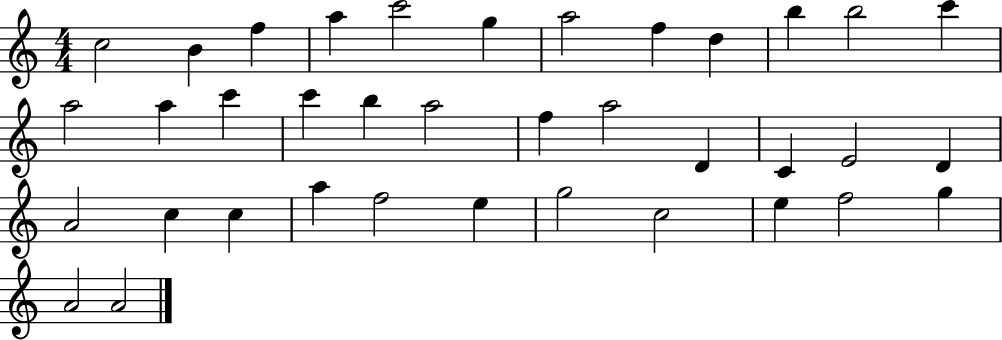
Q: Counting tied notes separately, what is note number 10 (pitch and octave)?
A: B5